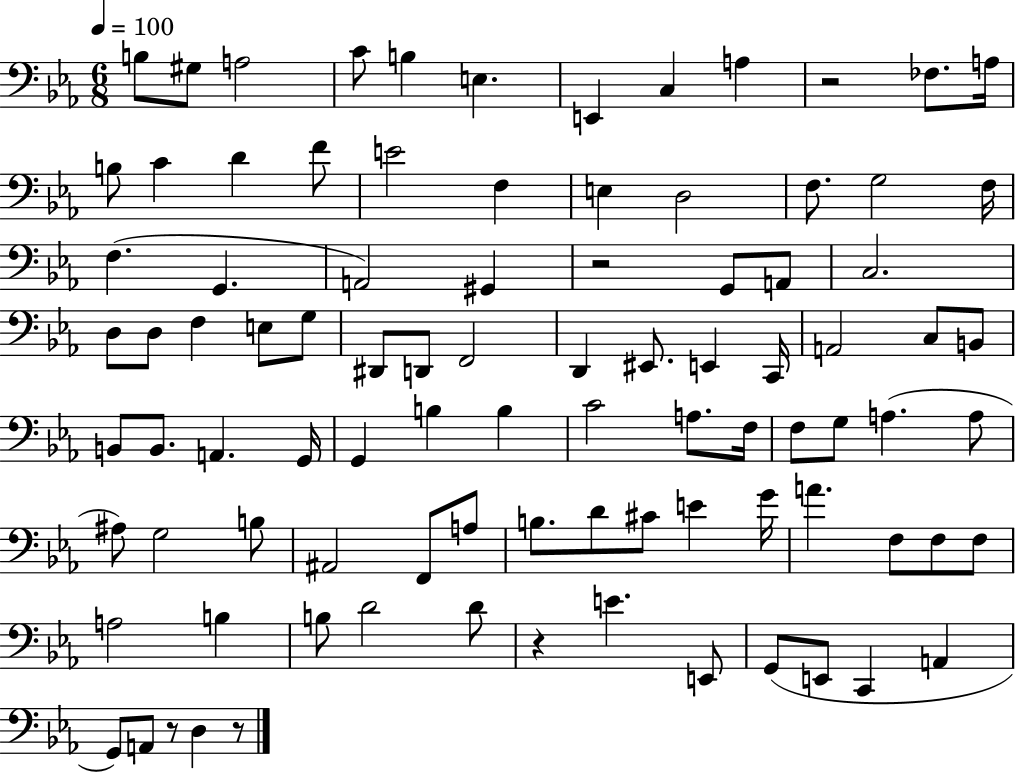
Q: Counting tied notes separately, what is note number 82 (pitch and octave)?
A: E2